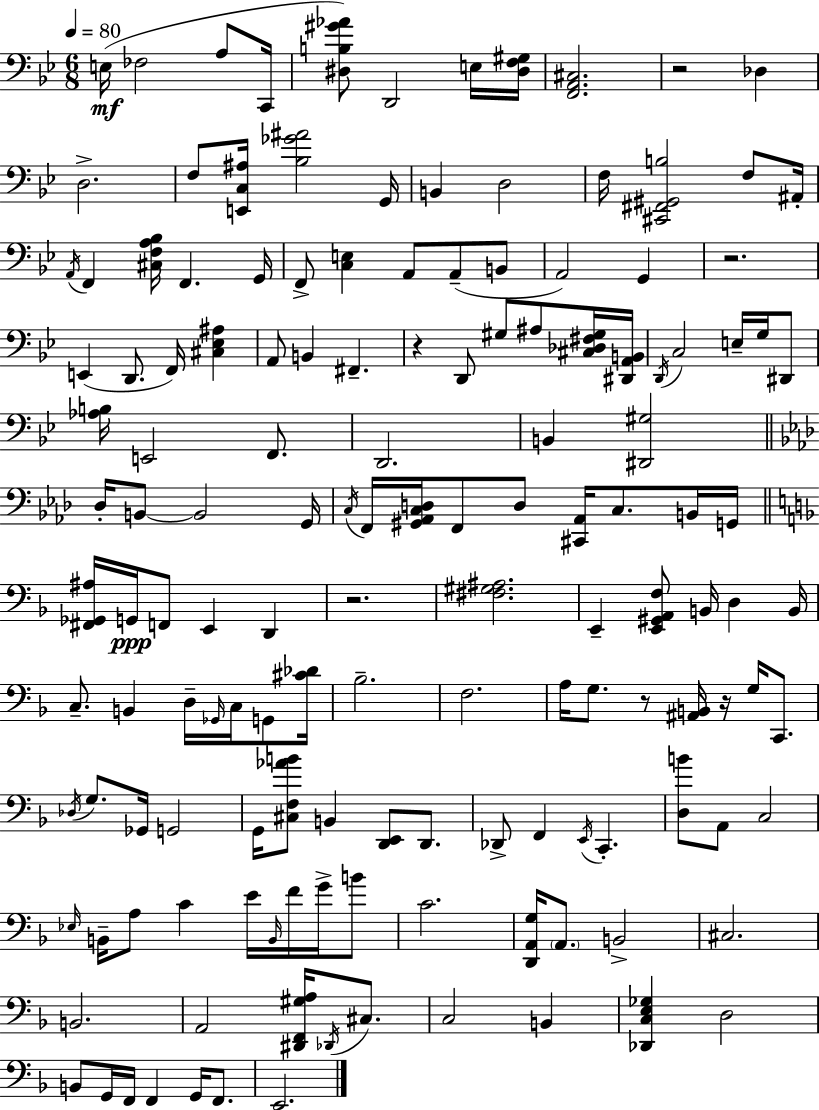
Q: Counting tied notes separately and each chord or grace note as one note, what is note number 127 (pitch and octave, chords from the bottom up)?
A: [D#2,F2,G#3,A3]